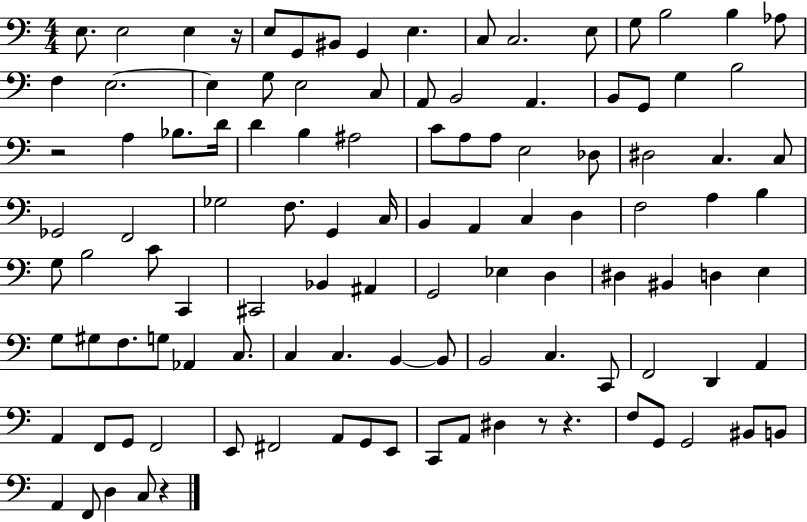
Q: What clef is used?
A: bass